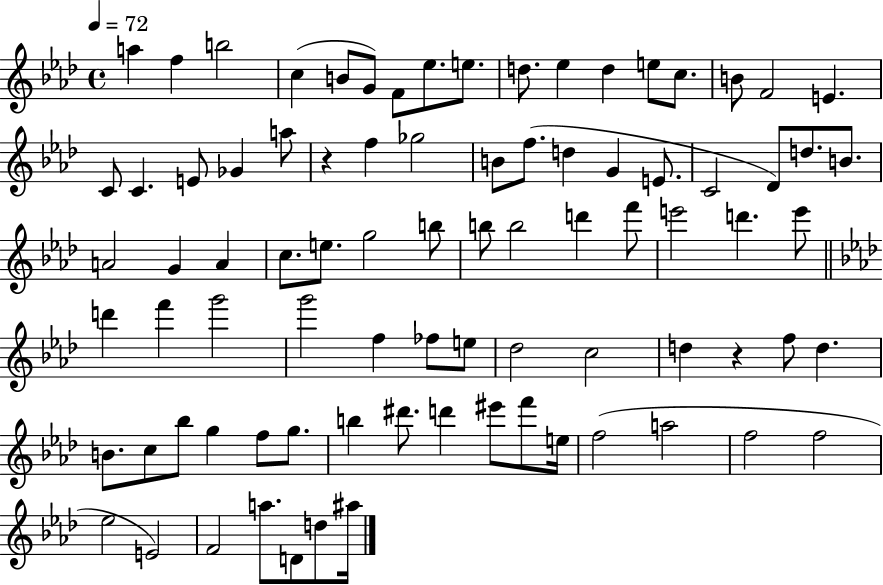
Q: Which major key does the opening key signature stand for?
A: Ab major